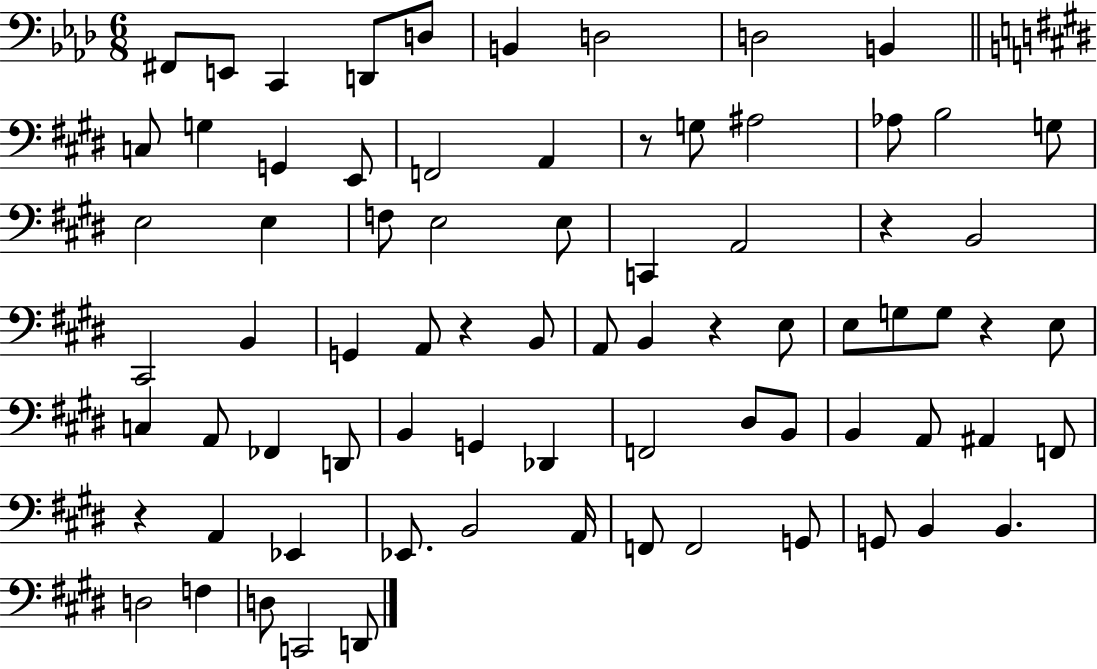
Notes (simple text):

F#2/e E2/e C2/q D2/e D3/e B2/q D3/h D3/h B2/q C3/e G3/q G2/q E2/e F2/h A2/q R/e G3/e A#3/h Ab3/e B3/h G3/e E3/h E3/q F3/e E3/h E3/e C2/q A2/h R/q B2/h C#2/h B2/q G2/q A2/e R/q B2/e A2/e B2/q R/q E3/e E3/e G3/e G3/e R/q E3/e C3/q A2/e Fb2/q D2/e B2/q G2/q Db2/q F2/h D#3/e B2/e B2/q A2/e A#2/q F2/e R/q A2/q Eb2/q Eb2/e. B2/h A2/s F2/e F2/h G2/e G2/e B2/q B2/q. D3/h F3/q D3/e C2/h D2/e